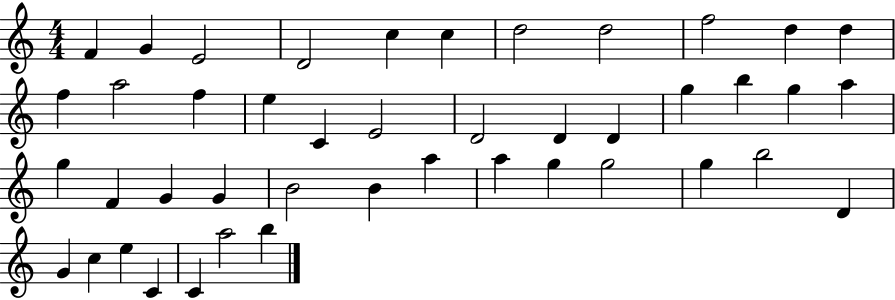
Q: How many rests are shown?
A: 0